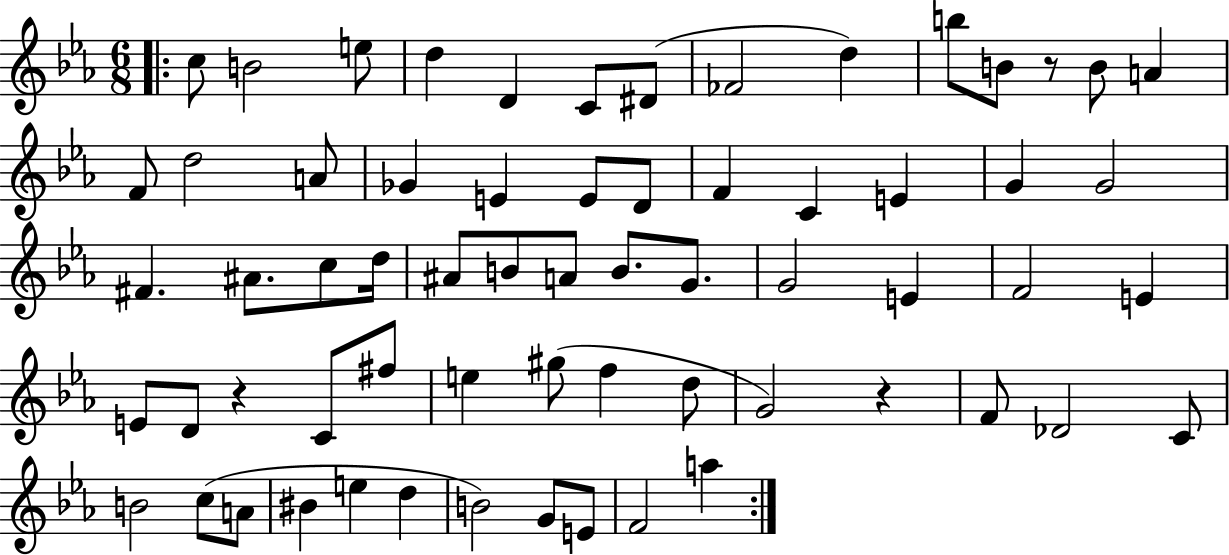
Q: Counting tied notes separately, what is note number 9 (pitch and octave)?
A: D5